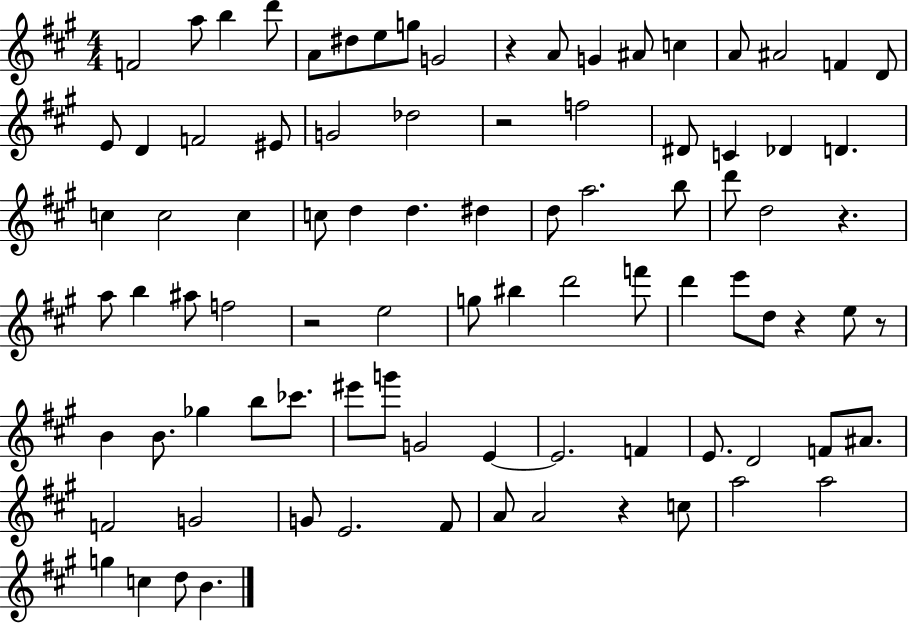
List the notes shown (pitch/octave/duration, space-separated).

F4/h A5/e B5/q D6/e A4/e D#5/e E5/e G5/e G4/h R/q A4/e G4/q A#4/e C5/q A4/e A#4/h F4/q D4/e E4/e D4/q F4/h E#4/e G4/h Db5/h R/h F5/h D#4/e C4/q Db4/q D4/q. C5/q C5/h C5/q C5/e D5/q D5/q. D#5/q D5/e A5/h. B5/e D6/e D5/h R/q. A5/e B5/q A#5/e F5/h R/h E5/h G5/e B#5/q D6/h F6/e D6/q E6/e D5/e R/q E5/e R/e B4/q B4/e. Gb5/q B5/e Cb6/e. E#6/e G6/e G4/h E4/q E4/h. F4/q E4/e. D4/h F4/e A#4/e. F4/h G4/h G4/e E4/h. F#4/e A4/e A4/h R/q C5/e A5/h A5/h G5/q C5/q D5/e B4/q.